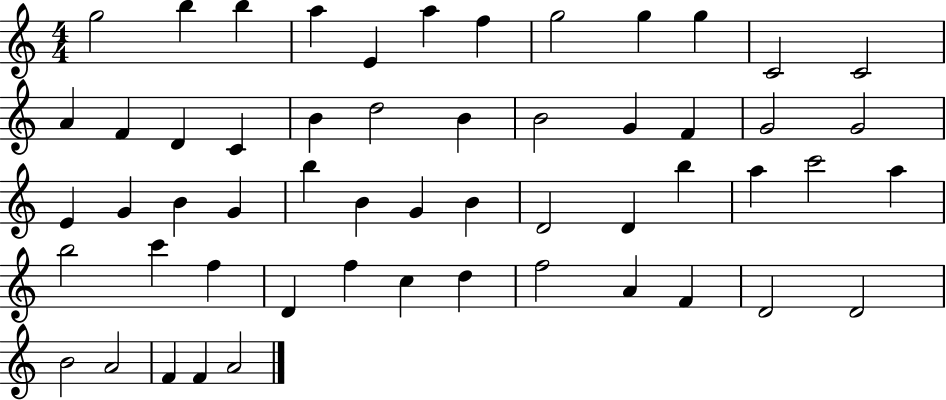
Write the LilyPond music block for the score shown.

{
  \clef treble
  \numericTimeSignature
  \time 4/4
  \key c \major
  g''2 b''4 b''4 | a''4 e'4 a''4 f''4 | g''2 g''4 g''4 | c'2 c'2 | \break a'4 f'4 d'4 c'4 | b'4 d''2 b'4 | b'2 g'4 f'4 | g'2 g'2 | \break e'4 g'4 b'4 g'4 | b''4 b'4 g'4 b'4 | d'2 d'4 b''4 | a''4 c'''2 a''4 | \break b''2 c'''4 f''4 | d'4 f''4 c''4 d''4 | f''2 a'4 f'4 | d'2 d'2 | \break b'2 a'2 | f'4 f'4 a'2 | \bar "|."
}